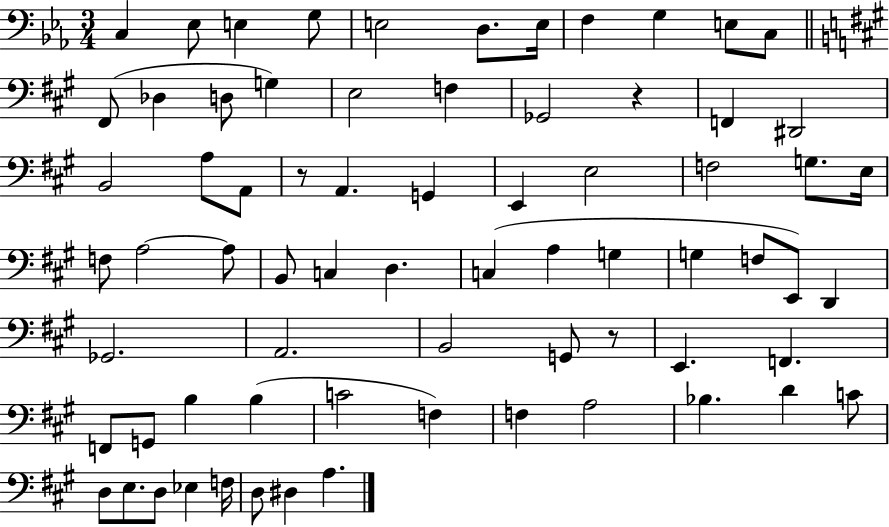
{
  \clef bass
  \numericTimeSignature
  \time 3/4
  \key ees \major
  c4 ees8 e4 g8 | e2 d8. e16 | f4 g4 e8 c8 | \bar "||" \break \key a \major fis,8( des4 d8 g4) | e2 f4 | ges,2 r4 | f,4 dis,2 | \break b,2 a8 a,8 | r8 a,4. g,4 | e,4 e2 | f2 g8. e16 | \break f8 a2~ a8 | b,8 c4 d4. | c4( a4 g4 | g4 f8 e,8) d,4 | \break ges,2. | a,2. | b,2 g,8 r8 | e,4. f,4. | \break f,8 g,8 b4 b4( | c'2 f4) | f4 a2 | bes4. d'4 c'8 | \break d8 e8. d8 ees4 f16 | d8 dis4 a4. | \bar "|."
}